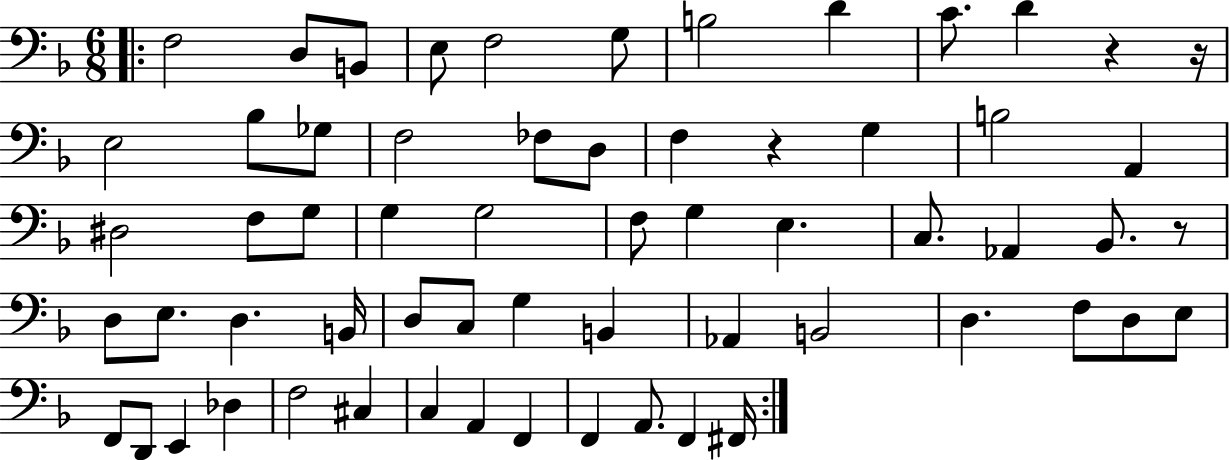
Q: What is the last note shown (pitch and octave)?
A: F#2